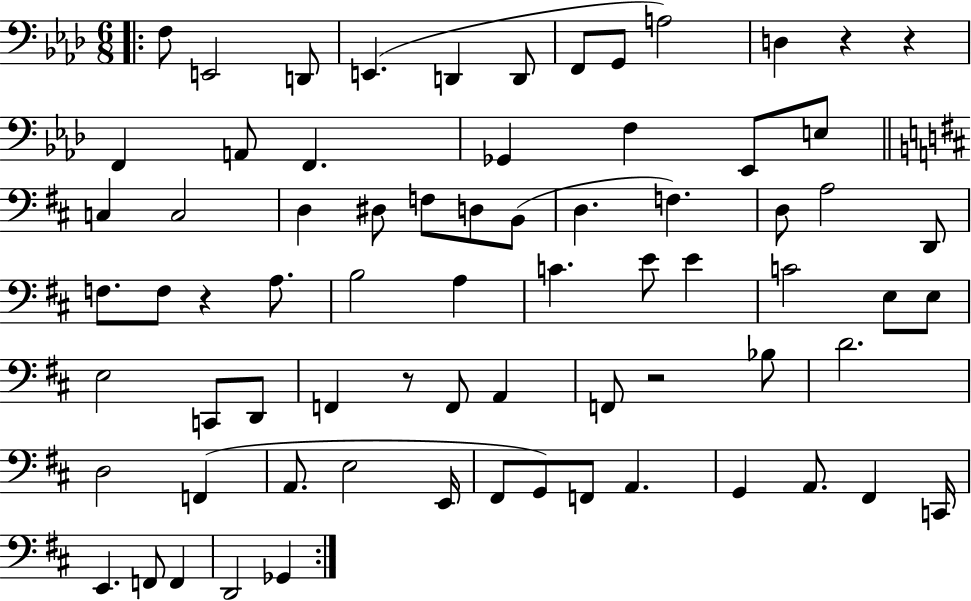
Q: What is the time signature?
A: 6/8